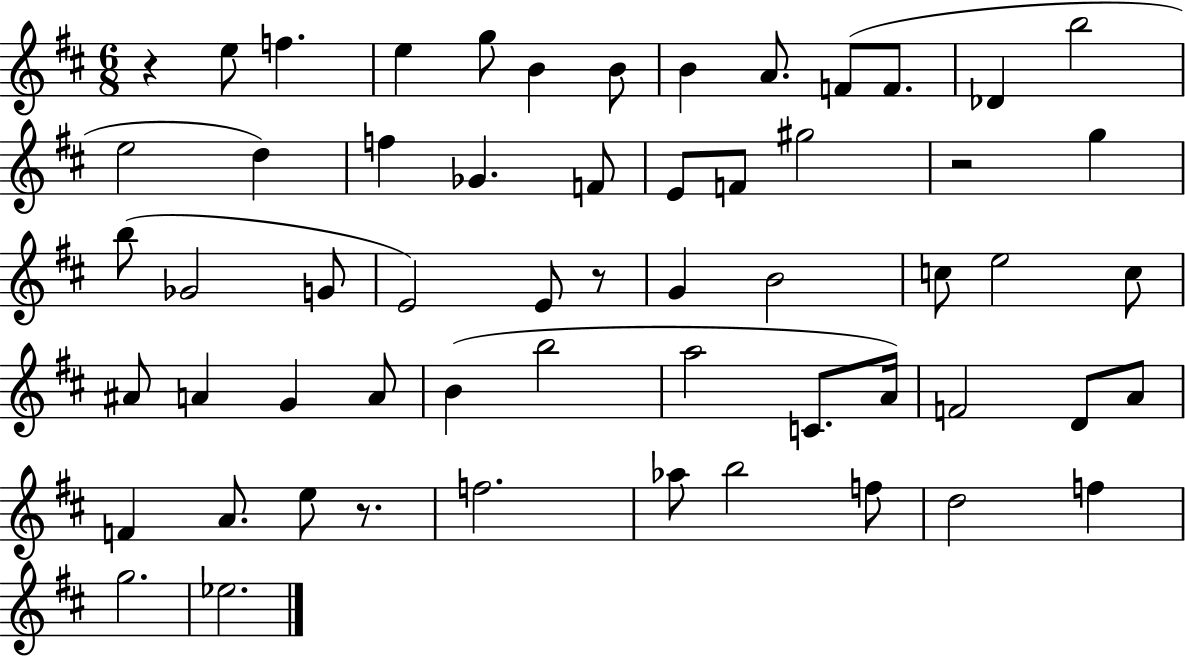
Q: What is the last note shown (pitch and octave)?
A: Eb5